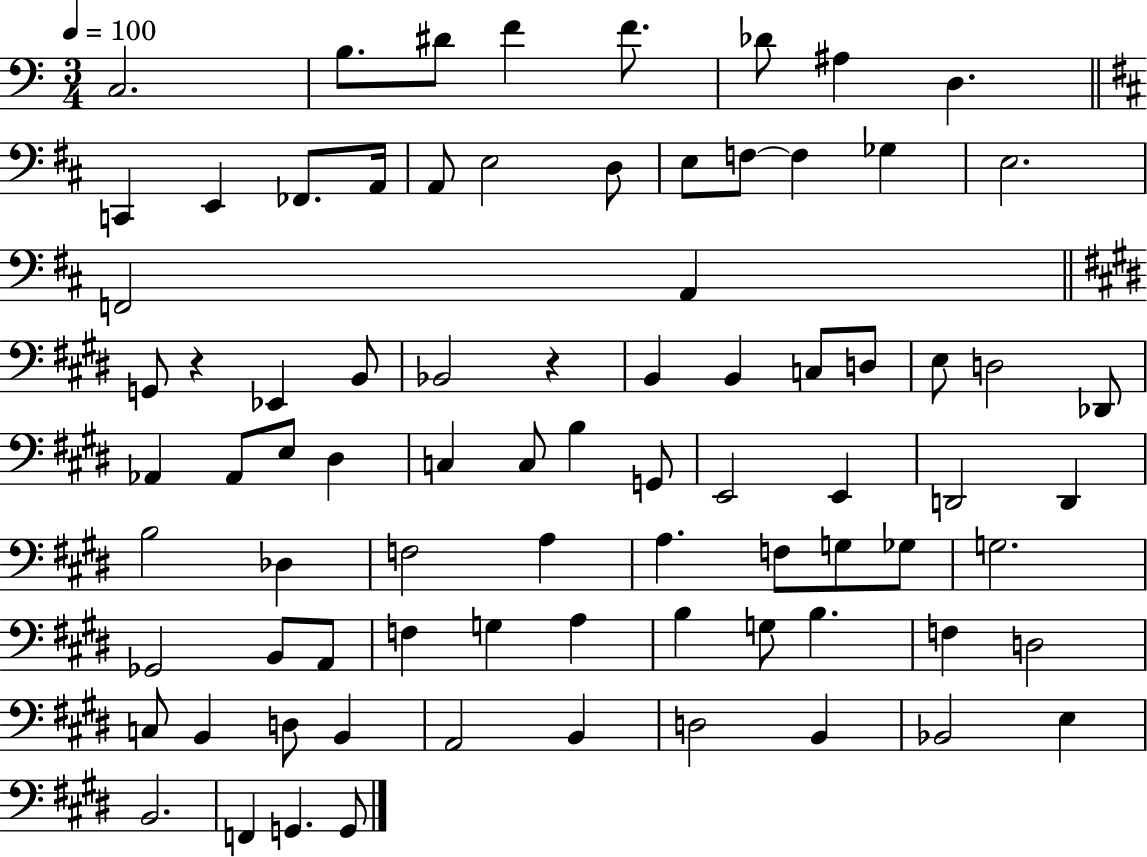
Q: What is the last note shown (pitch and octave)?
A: G2